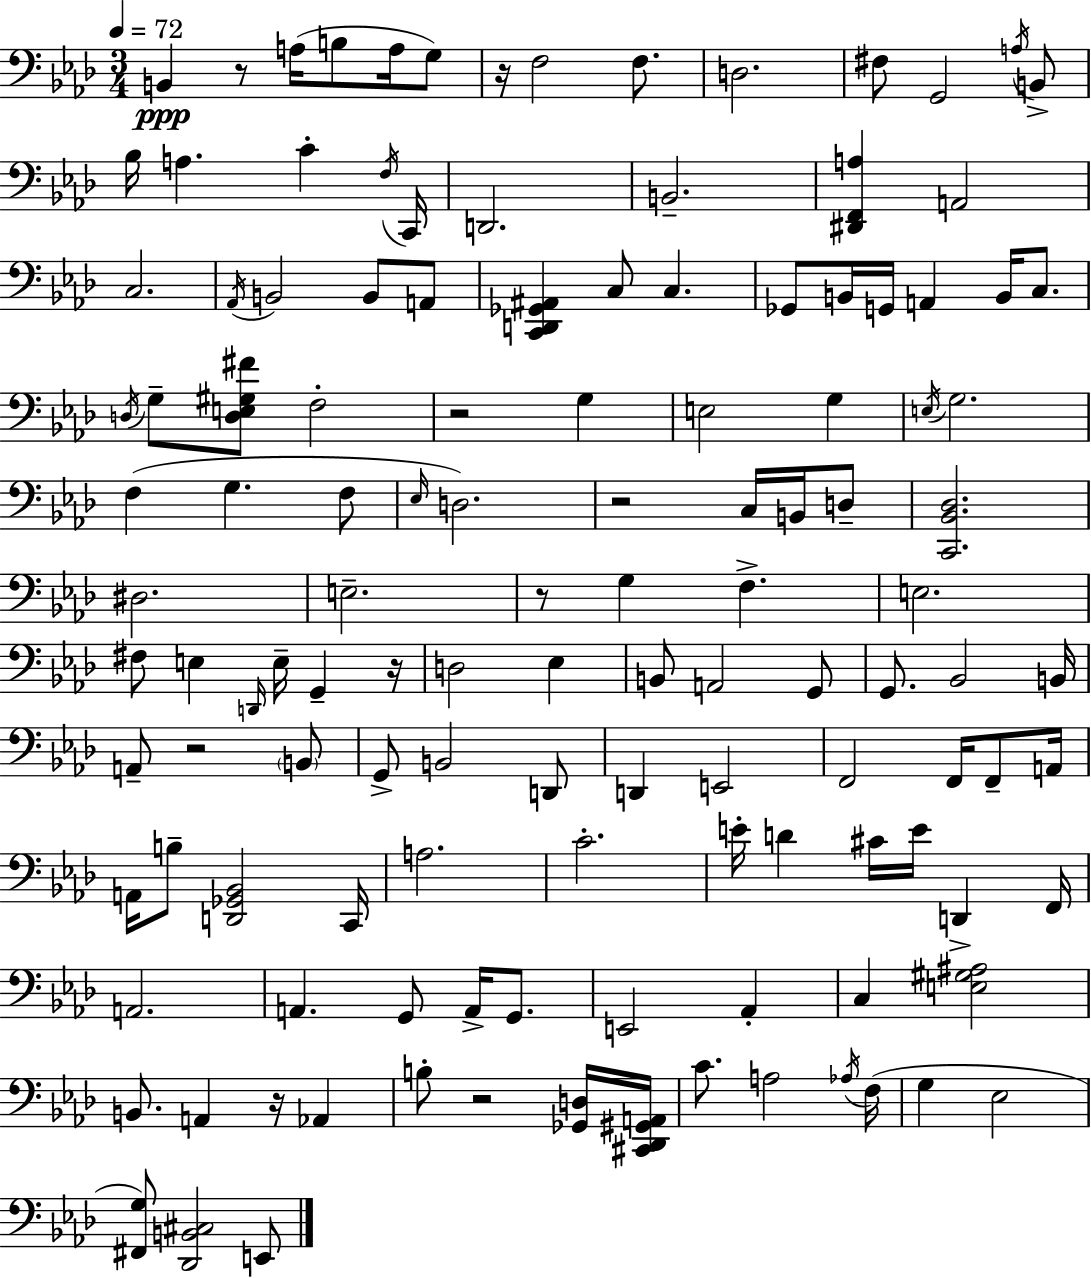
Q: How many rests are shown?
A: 9